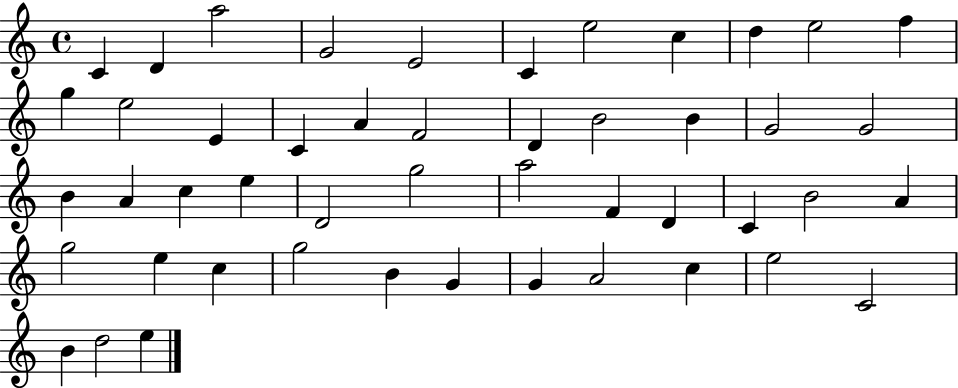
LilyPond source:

{
  \clef treble
  \time 4/4
  \defaultTimeSignature
  \key c \major
  c'4 d'4 a''2 | g'2 e'2 | c'4 e''2 c''4 | d''4 e''2 f''4 | \break g''4 e''2 e'4 | c'4 a'4 f'2 | d'4 b'2 b'4 | g'2 g'2 | \break b'4 a'4 c''4 e''4 | d'2 g''2 | a''2 f'4 d'4 | c'4 b'2 a'4 | \break g''2 e''4 c''4 | g''2 b'4 g'4 | g'4 a'2 c''4 | e''2 c'2 | \break b'4 d''2 e''4 | \bar "|."
}